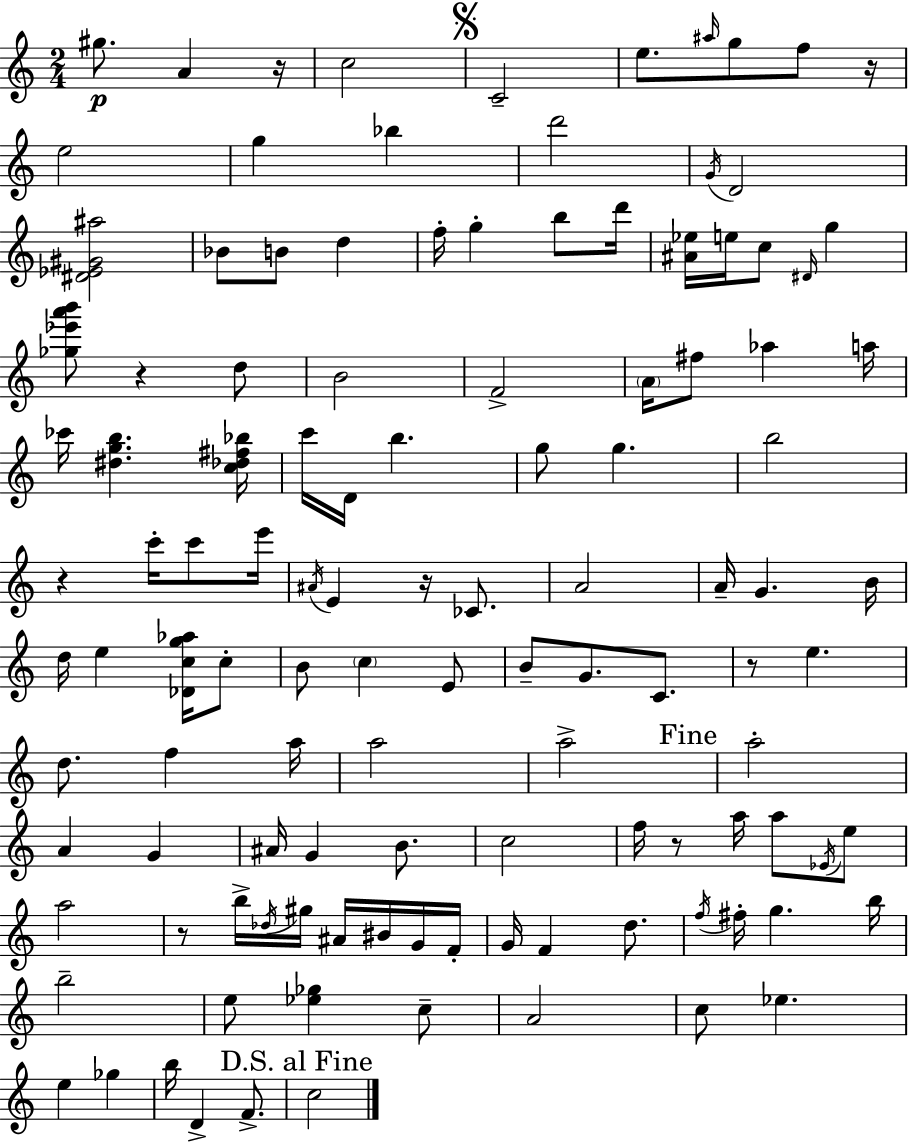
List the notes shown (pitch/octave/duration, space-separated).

G#5/e. A4/q R/s C5/h C4/h E5/e. {A#5/s} G5/e F5/e R/s E5/h G5/q Bb5/q D6/h {G4/s} D4/h [D#4,Eb4,G#4,A#5]/h Bb4/e B4/e D5/q F5/s G5/q B5/e D6/s [A#4,Eb5]/s E5/s C5/e {D#4/s} G5/q [Gb5,Eb6,A6,B6]/e R/q D5/e B4/h F4/h A4/s F#5/e Ab5/q A5/s Cb6/s [D#5,G5,B5]/q. [C5,Db5,F#5,Bb5]/s C6/s D4/s B5/q. G5/e G5/q. B5/h R/q C6/s C6/e E6/s {A#4/s} E4/q R/s Cb4/e. A4/h A4/s G4/q. B4/s D5/s E5/q [Db4,C5,G5,Ab5]/s C5/e B4/e C5/q E4/e B4/e G4/e. C4/e. R/e E5/q. D5/e. F5/q A5/s A5/h A5/h A5/h A4/q G4/q A#4/s G4/q B4/e. C5/h F5/s R/e A5/s A5/e {Eb4/s} E5/e A5/h R/e B5/s {Db5/s} G#5/s A#4/s B#4/s G4/s F4/s G4/s F4/q D5/e. {F5/s} F#5/s G5/q. B5/s B5/h E5/e [Eb5,Gb5]/q C5/e A4/h C5/e Eb5/q. E5/q Gb5/q B5/s D4/q F4/e. C5/h